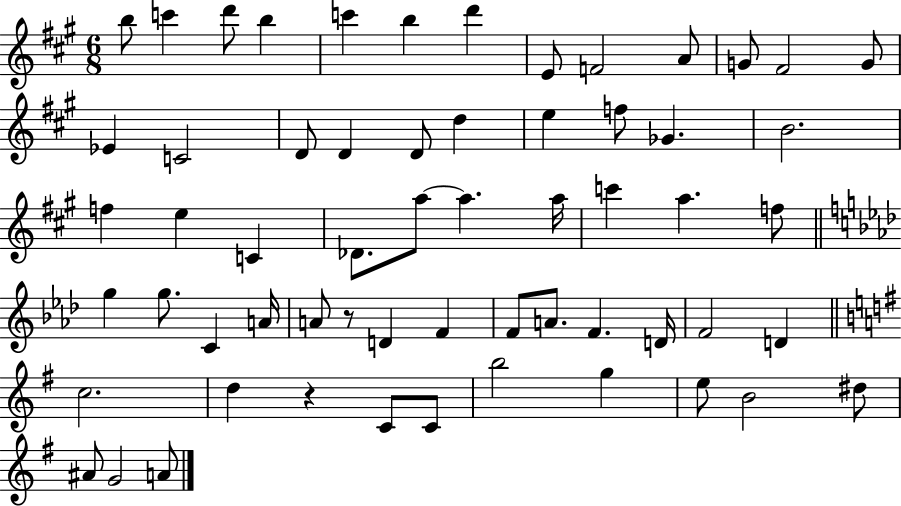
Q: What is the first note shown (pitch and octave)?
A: B5